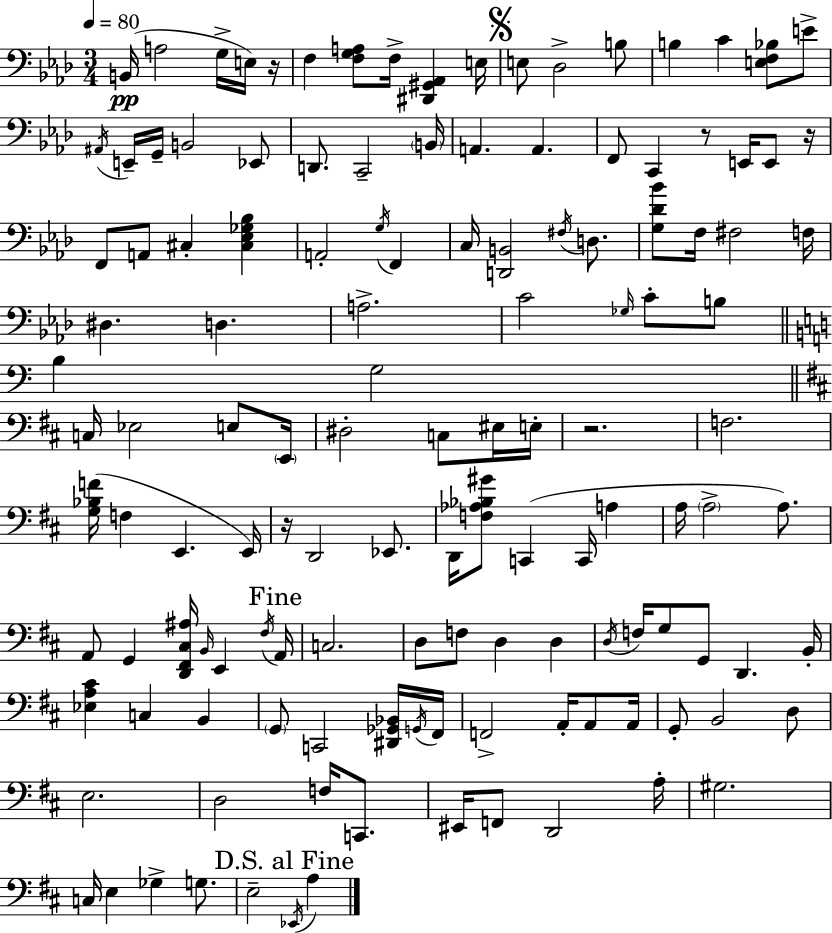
B2/s A3/h G3/s E3/s R/s F3/q [F3,G3,A3]/e F3/s [D#2,G#2,Ab2]/q E3/s E3/e Db3/h B3/e B3/q C4/q [E3,F3,Bb3]/e E4/e {A#2/s} E2/s G2/s B2/h Eb2/e D2/e. C2/h B2/s A2/q. A2/q. F2/e C2/q R/e E2/s E2/e R/s F2/e A2/e C#3/q [C#3,Eb3,Gb3,Bb3]/q A2/h {G3/s} F2/q C3/s [D2,B2]/h {F#3/s} D3/e. [G3,Db4,Bb4]/e F3/s F#3/h F3/s D#3/q. D3/q. A3/h. C4/h {Gb3/s} C4/e B3/e B3/q G3/h C3/s Eb3/h E3/e E2/s D#3/h C3/e E#3/s E3/s R/h. F3/h. [G3,Bb3,F4]/s F3/q E2/q. E2/s R/s D2/h Eb2/e. D2/s [F3,Ab3,Bb3,G#4]/e C2/q C2/s A3/q A3/s A3/h A3/e. A2/e G2/q [D2,F#2,C#3,A#3]/s {B2/s} E2/q {F#3/s} A2/s C3/h. D3/e F3/e D3/q D3/q {D3/s} F3/s G3/e G2/e D2/q. B2/s [Eb3,A3,C#4]/q C3/q B2/q G2/e C2/h [D#2,Gb2,Bb2]/s {G2/s} F#2/s F2/h A2/s A2/e A2/s G2/e B2/h D3/e E3/h. D3/h F3/s C2/e. E#2/s F2/e D2/h A3/s G#3/h. C3/s E3/q Gb3/q G3/e. E3/h {Eb2/s} A3/q